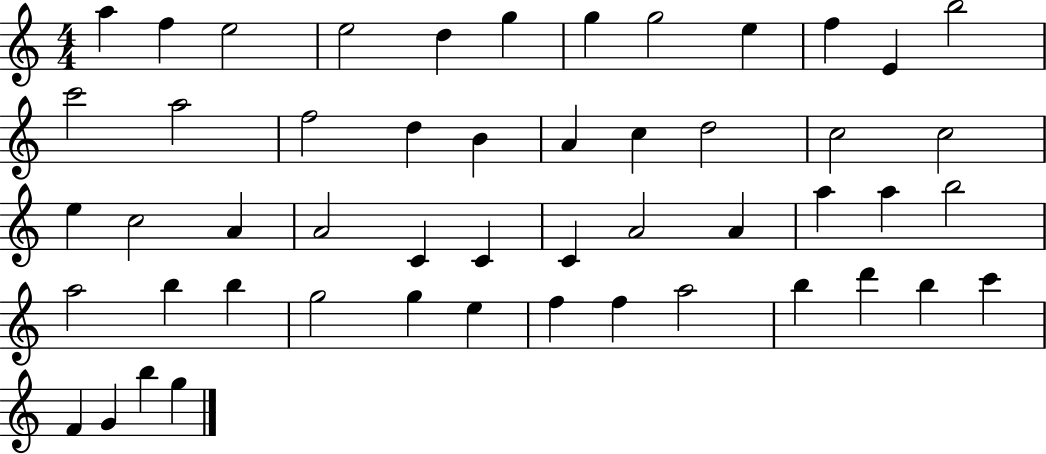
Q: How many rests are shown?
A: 0